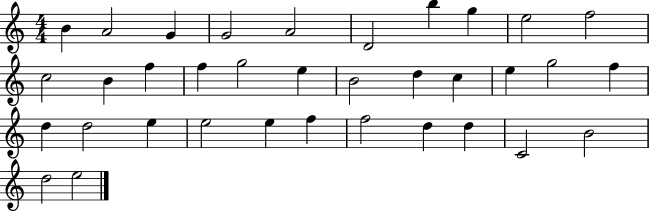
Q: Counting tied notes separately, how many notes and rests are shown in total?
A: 35